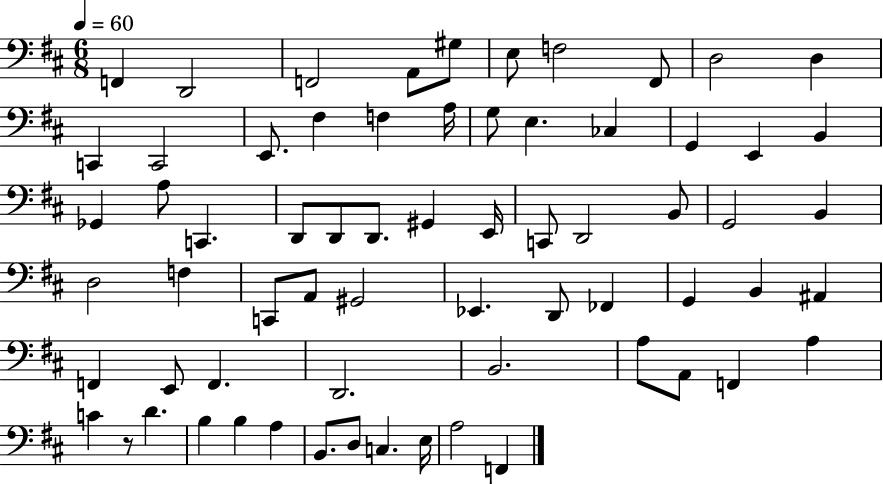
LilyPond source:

{
  \clef bass
  \numericTimeSignature
  \time 6/8
  \key d \major
  \tempo 4 = 60
  f,4 d,2 | f,2 a,8 gis8 | e8 f2 fis,8 | d2 d4 | \break c,4 c,2 | e,8. fis4 f4 a16 | g8 e4. ces4 | g,4 e,4 b,4 | \break ges,4 a8 c,4. | d,8 d,8 d,8. gis,4 e,16 | c,8 d,2 b,8 | g,2 b,4 | \break d2 f4 | c,8 a,8 gis,2 | ees,4. d,8 fes,4 | g,4 b,4 ais,4 | \break f,4 e,8 f,4. | d,2. | b,2. | a8 a,8 f,4 a4 | \break c'4 r8 d'4. | b4 b4 a4 | b,8. d8 c4. e16 | a2 f,4 | \break \bar "|."
}